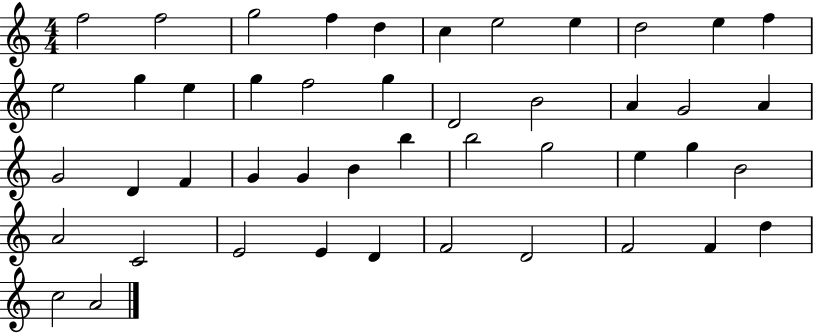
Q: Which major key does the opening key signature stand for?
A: C major